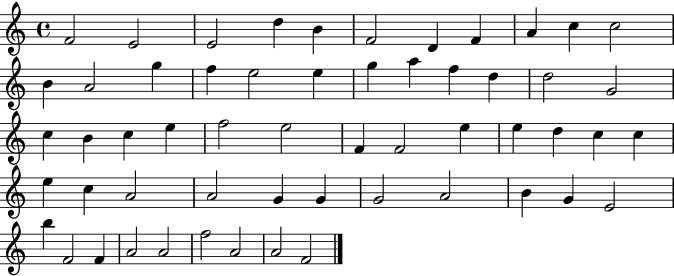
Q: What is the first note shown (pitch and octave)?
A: F4